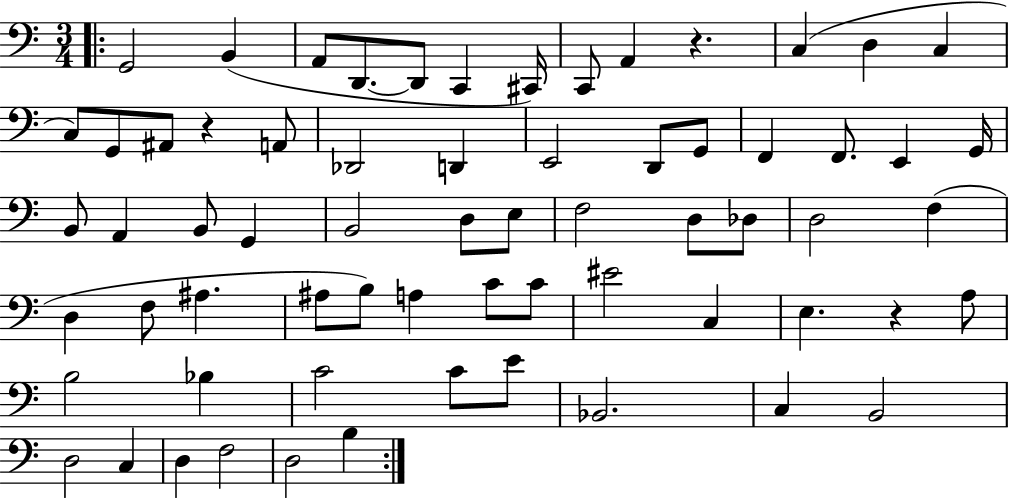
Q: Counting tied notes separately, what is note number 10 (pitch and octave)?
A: C3